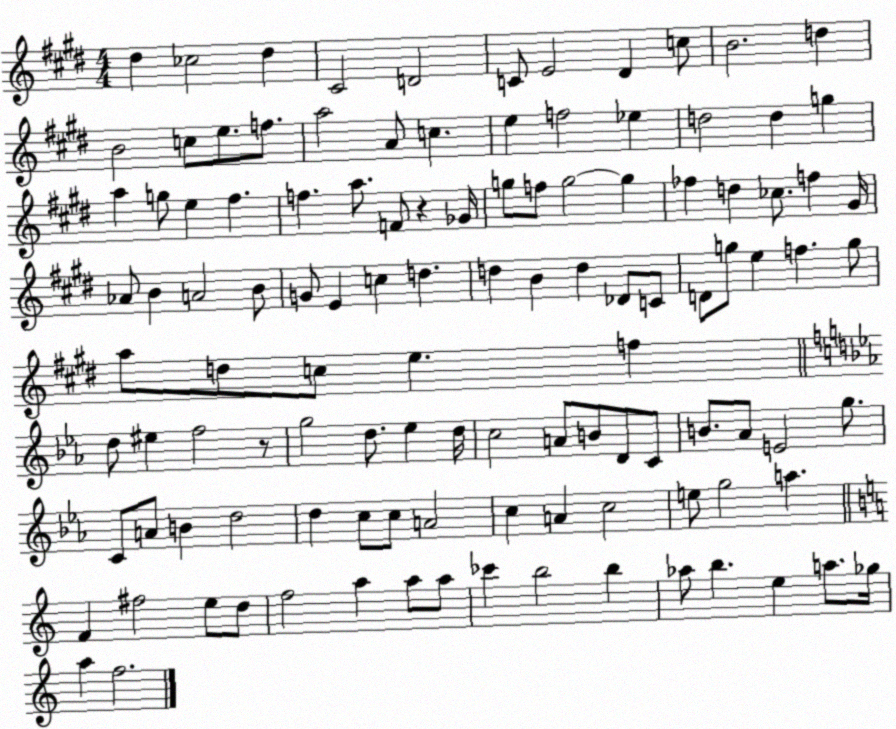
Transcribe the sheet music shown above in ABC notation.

X:1
T:
M:4/4
L:1/8
K:E
d2 _c4 d2 | C4 =D4 | =C E4 D2 =c | B6 =d2 |
B4 =c e3/2 =f3/2 | a4 A =c3 | e2 =f4 _e2 | =d4 =d2 =g2 |
a2 =g e2 f3 | =f3 a3/2 =F z2 _G/2 | =g =f =g4- =g2 | _f2 =d2 _c3/2 =f2 G/2 |
_A B2 =A4 B | =G E2 =c2 =d3 | =d2 B2 =d2 _D =C | =D =g e2 =f3 =g |
a =d =c e3 =f2 ||
K:Eb
d ^e2 f4 z | g4 d3/2 e2 d/2 | c4 =A =B D C | =B3/2 A =E4 g3/2 |
C =A =B2 d4 | d2 c c =A4 | c2 =A2 c4 | =e g4 =a3 ||
K:C
F2 ^f4 e d | f4 a2 a a | _c'2 b4 b2 | _a b3 e2 =a3/2 _g/2 |
a2 f6 |]